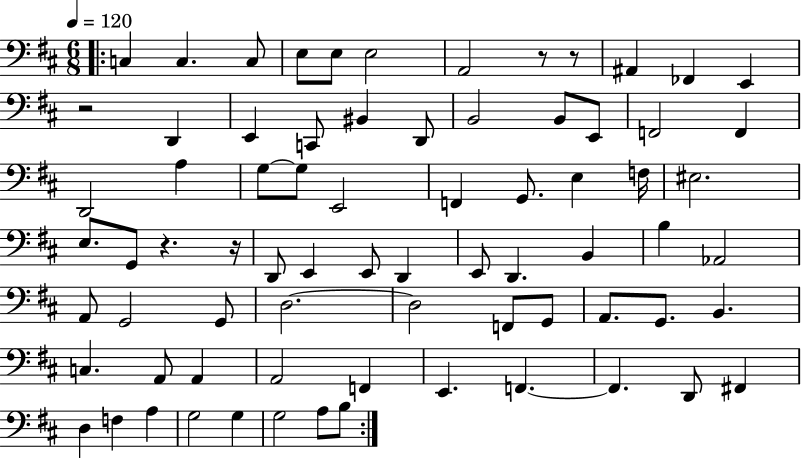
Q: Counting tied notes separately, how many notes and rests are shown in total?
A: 74